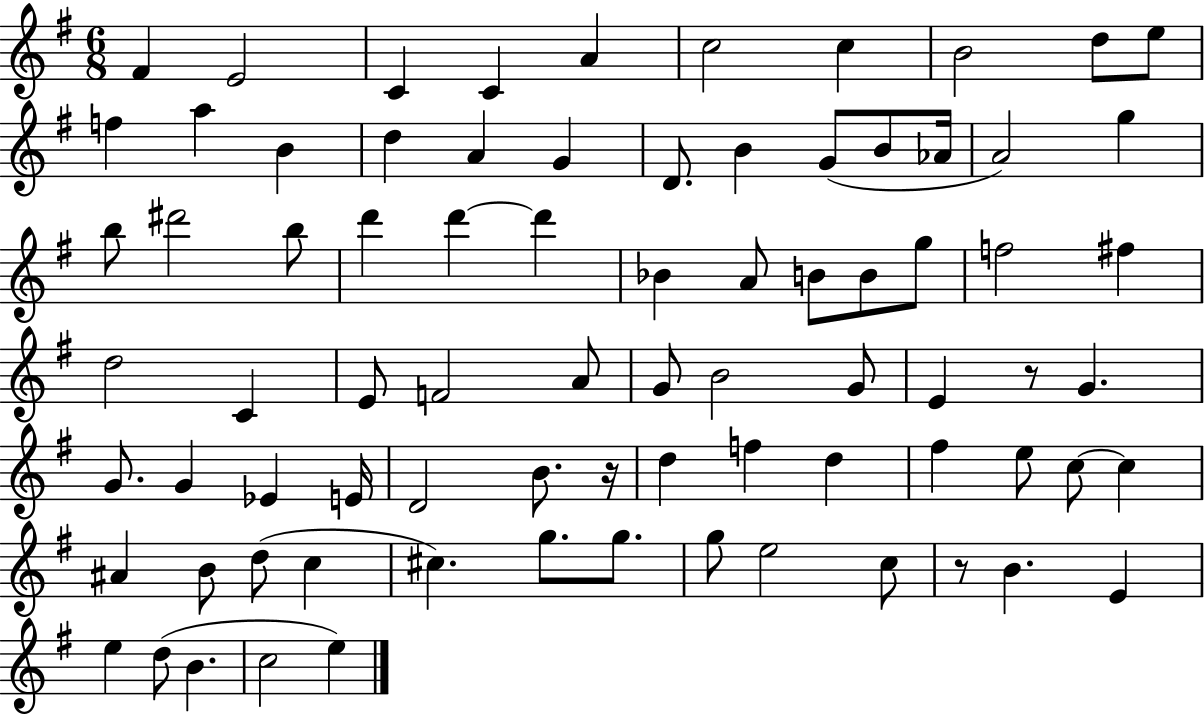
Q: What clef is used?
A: treble